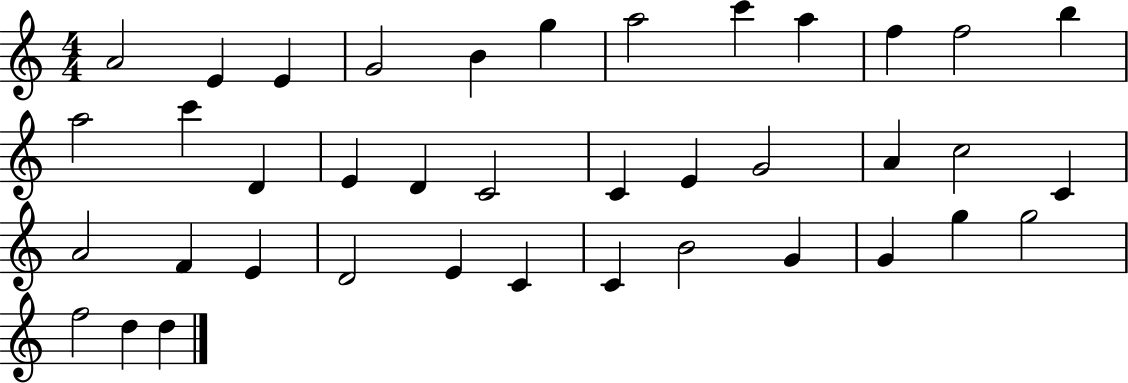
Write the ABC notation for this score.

X:1
T:
M:4/4
L:1/8
K:C
A4 E2 E2 | G4 B2 g2 | a4 c'2 a2 | f2 f4 b2 |
a4 c'2 D2 | E2 D2 C4 | C2 E2 G4 | A2 c4 C2 |
A4 F2 E2 | D4 E2 C2 | C2 B4 G2 | G2 g2 g4 |
f4 d2 d2 |]